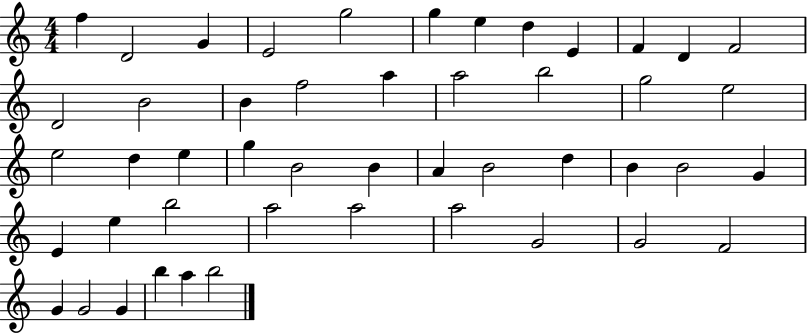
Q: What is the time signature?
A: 4/4